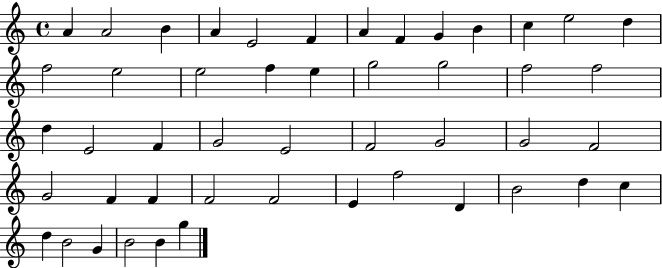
A4/q A4/h B4/q A4/q E4/h F4/q A4/q F4/q G4/q B4/q C5/q E5/h D5/q F5/h E5/h E5/h F5/q E5/q G5/h G5/h F5/h F5/h D5/q E4/h F4/q G4/h E4/h F4/h G4/h G4/h F4/h G4/h F4/q F4/q F4/h F4/h E4/q F5/h D4/q B4/h D5/q C5/q D5/q B4/h G4/q B4/h B4/q G5/q